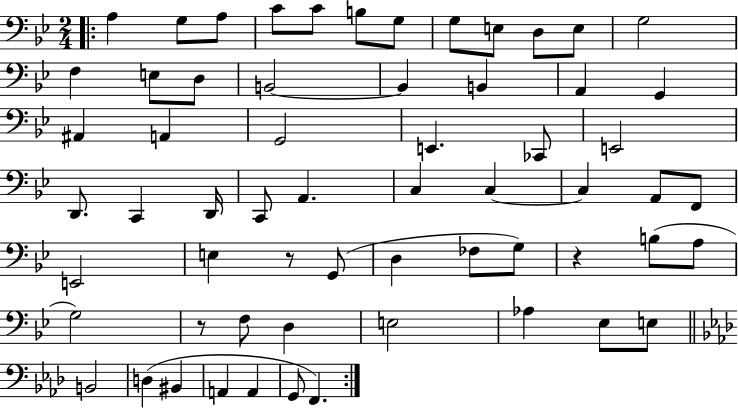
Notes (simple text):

A3/q G3/e A3/e C4/e C4/e B3/e G3/e G3/e E3/e D3/e E3/e G3/h F3/q E3/e D3/e B2/h B2/q B2/q A2/q G2/q A#2/q A2/q G2/h E2/q. Cb2/e E2/h D2/e. C2/q D2/s C2/e A2/q. C3/q C3/q C3/q A2/e F2/e E2/h E3/q R/e G2/e D3/q Fb3/e G3/e R/q B3/e A3/e G3/h R/e F3/e D3/q E3/h Ab3/q Eb3/e E3/e B2/h D3/q B#2/q A2/q A2/q G2/e F2/q.